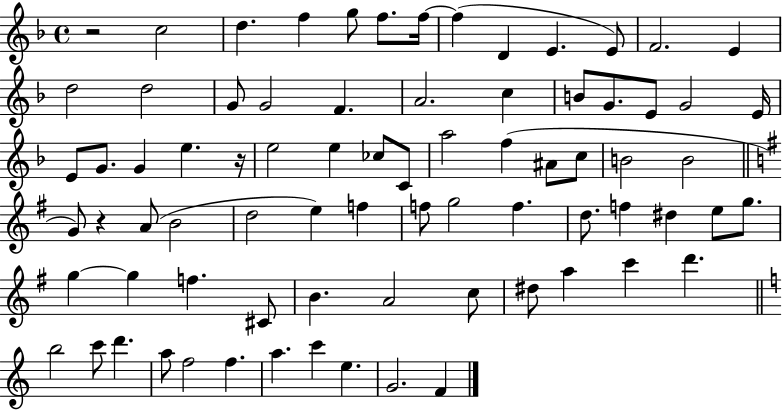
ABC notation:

X:1
T:
M:C
L:1/8
K:F
z4 c4 | d3 f2 g f3/2 f/2- | (f2 D2 E3 E) | F6 E2 |
d4 d4 | G G4 F3 | A6 c2 | =B G3/2 E G4 E/2 |
E G3/2 G2 e3 z/2 | e4 e2 _c =C | a4 (f2 ^A c | =B4 =B4 ||
K:G
G) z2 (A B4 | d4 e2) =f2 | =f g4 =f3 | d3/2 =f2 ^d2 e g3/2 |
g2- g2 =f3 ^C | B3 A4 c | ^d a2 c'2 =d'3 ||
K:Am
b4 c' d'3 | a f4 f3 | a3 c'2 e3 | G6 F2 |]